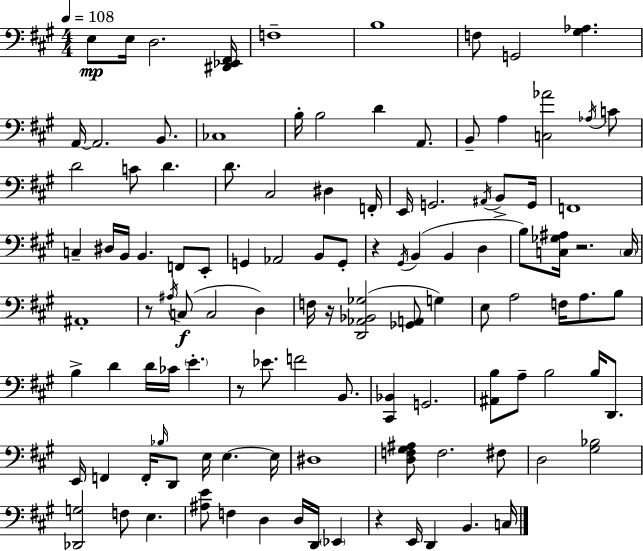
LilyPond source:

{
  \clef bass
  \numericTimeSignature
  \time 4/4
  \key a \major
  \tempo 4 = 108
  e8\mp e16 d2. <dis, ees, fis,>16 | f1-- | b1 | f8 g,2 <gis aes>4. | \break a,16~ a,2. b,8. | ces1 | b16-. b2 d'4 a,8. | b,8-- a4 <c aes'>2 \acciaccatura { aes16 } c'8 | \break d'2 c'8 d'4. | d'8. cis2 dis4 f,16-. | e,16 g,2. \acciaccatura { ais,16 } b,8-> g,16 | f,1 | \break c4-- dis16 b,16 b,4. f,8 e,8-. | g,4 aes,2 b,8 g,8-. | r4 \acciaccatura { gis,16 } b,4( b,4 d4 | b8) <c ges ais>16 r2. \parenthesize c16 | \break ais,1-. | r8 \acciaccatura { ais16 }( c8\f c2 d4) | f16 r16 <d, aes, bes, ges>2( <ges, a,>8 g4) | e8 a2 f16 a8. b8 | \break b4-> d'4 d'16 ces'16 \parenthesize e'4.-. | r8 ees'8. f'2 b,8. | <cis, bes,>4 g,2. | <ais, b>8 a8-- b2 b16 d,8. | \break e,16 f,4 f,16-. \grace { bes16 } d,8 e16 e4.~ e16 | dis1 | <d f gis ais>8 f2. fis8 | d2 <gis bes>2 | \break <des, g>2 f8 e4. | <ais e'>8 f4 d4 d16 d,16 \parenthesize ees,4 | r4 e,16 d,4 b,4. c16 | \bar "|."
}